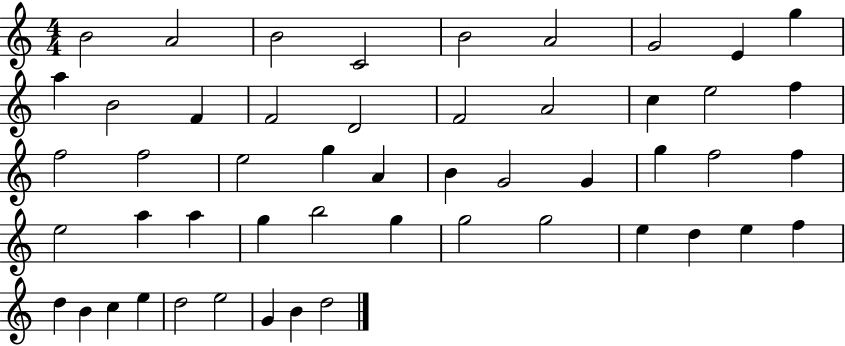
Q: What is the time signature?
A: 4/4